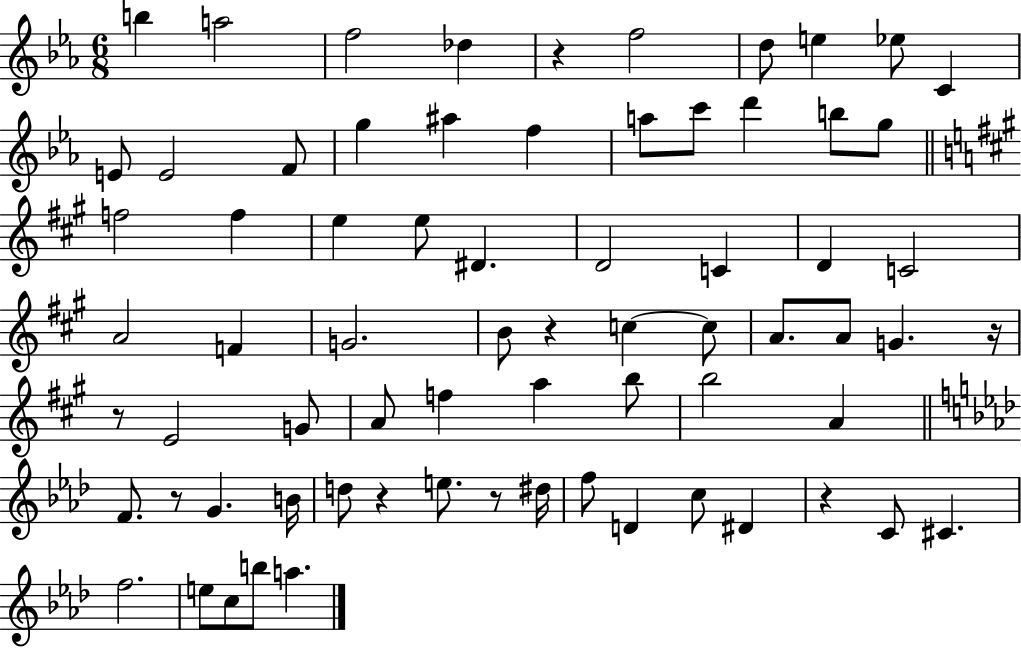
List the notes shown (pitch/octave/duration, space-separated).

B5/q A5/h F5/h Db5/q R/q F5/h D5/e E5/q Eb5/e C4/q E4/e E4/h F4/e G5/q A#5/q F5/q A5/e C6/e D6/q B5/e G5/e F5/h F5/q E5/q E5/e D#4/q. D4/h C4/q D4/q C4/h A4/h F4/q G4/h. B4/e R/q C5/q C5/e A4/e. A4/e G4/q. R/s R/e E4/h G4/e A4/e F5/q A5/q B5/e B5/h A4/q F4/e. R/e G4/q. B4/s D5/e R/q E5/e. R/e D#5/s F5/e D4/q C5/e D#4/q R/q C4/e C#4/q. F5/h. E5/e C5/e B5/e A5/q.